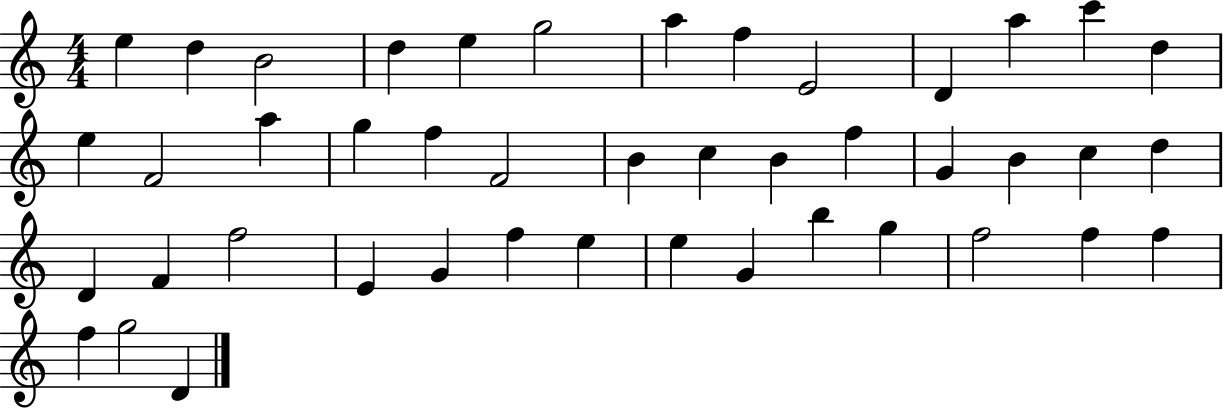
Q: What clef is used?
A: treble